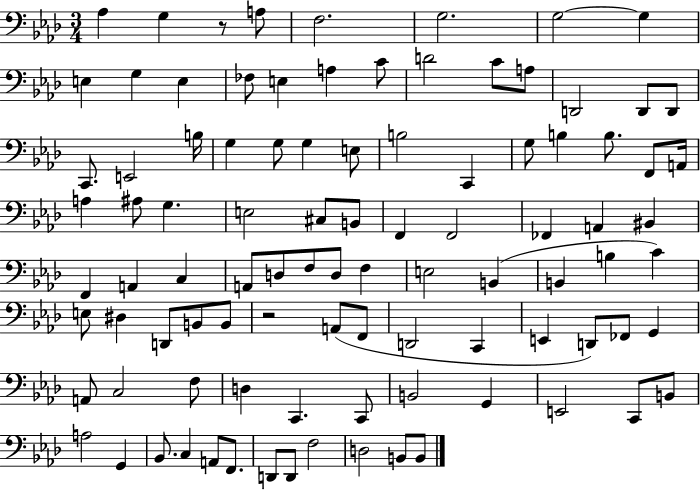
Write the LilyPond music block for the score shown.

{
  \clef bass
  \numericTimeSignature
  \time 3/4
  \key aes \major
  aes4 g4 r8 a8 | f2. | g2. | g2~ g4 | \break e4 g4 e4 | fes8 e4 a4 c'8 | d'2 c'8 a8 | d,2 d,8 d,8 | \break c,8. e,2 b16 | g4 g8 g4 e8 | b2 c,4 | g8 b4 b8. f,8 a,16 | \break a4 ais8 g4. | e2 cis8 b,8 | f,4 f,2 | fes,4 a,4 bis,4 | \break f,4 a,4 c4 | a,8 d8 f8 d8 f4 | e2 b,4( | b,4 b4 c'4) | \break e8 dis4 d,8 b,8 b,8 | r2 a,8( f,8 | d,2 c,4 | e,4 d,8) fes,8 g,4 | \break a,8 c2 f8 | d4 c,4. c,8 | b,2 g,4 | e,2 c,8 b,8 | \break a2 g,4 | bes,8. c4 a,8 f,8. | d,8 d,8 f2 | d2 b,8 b,8 | \break \bar "|."
}